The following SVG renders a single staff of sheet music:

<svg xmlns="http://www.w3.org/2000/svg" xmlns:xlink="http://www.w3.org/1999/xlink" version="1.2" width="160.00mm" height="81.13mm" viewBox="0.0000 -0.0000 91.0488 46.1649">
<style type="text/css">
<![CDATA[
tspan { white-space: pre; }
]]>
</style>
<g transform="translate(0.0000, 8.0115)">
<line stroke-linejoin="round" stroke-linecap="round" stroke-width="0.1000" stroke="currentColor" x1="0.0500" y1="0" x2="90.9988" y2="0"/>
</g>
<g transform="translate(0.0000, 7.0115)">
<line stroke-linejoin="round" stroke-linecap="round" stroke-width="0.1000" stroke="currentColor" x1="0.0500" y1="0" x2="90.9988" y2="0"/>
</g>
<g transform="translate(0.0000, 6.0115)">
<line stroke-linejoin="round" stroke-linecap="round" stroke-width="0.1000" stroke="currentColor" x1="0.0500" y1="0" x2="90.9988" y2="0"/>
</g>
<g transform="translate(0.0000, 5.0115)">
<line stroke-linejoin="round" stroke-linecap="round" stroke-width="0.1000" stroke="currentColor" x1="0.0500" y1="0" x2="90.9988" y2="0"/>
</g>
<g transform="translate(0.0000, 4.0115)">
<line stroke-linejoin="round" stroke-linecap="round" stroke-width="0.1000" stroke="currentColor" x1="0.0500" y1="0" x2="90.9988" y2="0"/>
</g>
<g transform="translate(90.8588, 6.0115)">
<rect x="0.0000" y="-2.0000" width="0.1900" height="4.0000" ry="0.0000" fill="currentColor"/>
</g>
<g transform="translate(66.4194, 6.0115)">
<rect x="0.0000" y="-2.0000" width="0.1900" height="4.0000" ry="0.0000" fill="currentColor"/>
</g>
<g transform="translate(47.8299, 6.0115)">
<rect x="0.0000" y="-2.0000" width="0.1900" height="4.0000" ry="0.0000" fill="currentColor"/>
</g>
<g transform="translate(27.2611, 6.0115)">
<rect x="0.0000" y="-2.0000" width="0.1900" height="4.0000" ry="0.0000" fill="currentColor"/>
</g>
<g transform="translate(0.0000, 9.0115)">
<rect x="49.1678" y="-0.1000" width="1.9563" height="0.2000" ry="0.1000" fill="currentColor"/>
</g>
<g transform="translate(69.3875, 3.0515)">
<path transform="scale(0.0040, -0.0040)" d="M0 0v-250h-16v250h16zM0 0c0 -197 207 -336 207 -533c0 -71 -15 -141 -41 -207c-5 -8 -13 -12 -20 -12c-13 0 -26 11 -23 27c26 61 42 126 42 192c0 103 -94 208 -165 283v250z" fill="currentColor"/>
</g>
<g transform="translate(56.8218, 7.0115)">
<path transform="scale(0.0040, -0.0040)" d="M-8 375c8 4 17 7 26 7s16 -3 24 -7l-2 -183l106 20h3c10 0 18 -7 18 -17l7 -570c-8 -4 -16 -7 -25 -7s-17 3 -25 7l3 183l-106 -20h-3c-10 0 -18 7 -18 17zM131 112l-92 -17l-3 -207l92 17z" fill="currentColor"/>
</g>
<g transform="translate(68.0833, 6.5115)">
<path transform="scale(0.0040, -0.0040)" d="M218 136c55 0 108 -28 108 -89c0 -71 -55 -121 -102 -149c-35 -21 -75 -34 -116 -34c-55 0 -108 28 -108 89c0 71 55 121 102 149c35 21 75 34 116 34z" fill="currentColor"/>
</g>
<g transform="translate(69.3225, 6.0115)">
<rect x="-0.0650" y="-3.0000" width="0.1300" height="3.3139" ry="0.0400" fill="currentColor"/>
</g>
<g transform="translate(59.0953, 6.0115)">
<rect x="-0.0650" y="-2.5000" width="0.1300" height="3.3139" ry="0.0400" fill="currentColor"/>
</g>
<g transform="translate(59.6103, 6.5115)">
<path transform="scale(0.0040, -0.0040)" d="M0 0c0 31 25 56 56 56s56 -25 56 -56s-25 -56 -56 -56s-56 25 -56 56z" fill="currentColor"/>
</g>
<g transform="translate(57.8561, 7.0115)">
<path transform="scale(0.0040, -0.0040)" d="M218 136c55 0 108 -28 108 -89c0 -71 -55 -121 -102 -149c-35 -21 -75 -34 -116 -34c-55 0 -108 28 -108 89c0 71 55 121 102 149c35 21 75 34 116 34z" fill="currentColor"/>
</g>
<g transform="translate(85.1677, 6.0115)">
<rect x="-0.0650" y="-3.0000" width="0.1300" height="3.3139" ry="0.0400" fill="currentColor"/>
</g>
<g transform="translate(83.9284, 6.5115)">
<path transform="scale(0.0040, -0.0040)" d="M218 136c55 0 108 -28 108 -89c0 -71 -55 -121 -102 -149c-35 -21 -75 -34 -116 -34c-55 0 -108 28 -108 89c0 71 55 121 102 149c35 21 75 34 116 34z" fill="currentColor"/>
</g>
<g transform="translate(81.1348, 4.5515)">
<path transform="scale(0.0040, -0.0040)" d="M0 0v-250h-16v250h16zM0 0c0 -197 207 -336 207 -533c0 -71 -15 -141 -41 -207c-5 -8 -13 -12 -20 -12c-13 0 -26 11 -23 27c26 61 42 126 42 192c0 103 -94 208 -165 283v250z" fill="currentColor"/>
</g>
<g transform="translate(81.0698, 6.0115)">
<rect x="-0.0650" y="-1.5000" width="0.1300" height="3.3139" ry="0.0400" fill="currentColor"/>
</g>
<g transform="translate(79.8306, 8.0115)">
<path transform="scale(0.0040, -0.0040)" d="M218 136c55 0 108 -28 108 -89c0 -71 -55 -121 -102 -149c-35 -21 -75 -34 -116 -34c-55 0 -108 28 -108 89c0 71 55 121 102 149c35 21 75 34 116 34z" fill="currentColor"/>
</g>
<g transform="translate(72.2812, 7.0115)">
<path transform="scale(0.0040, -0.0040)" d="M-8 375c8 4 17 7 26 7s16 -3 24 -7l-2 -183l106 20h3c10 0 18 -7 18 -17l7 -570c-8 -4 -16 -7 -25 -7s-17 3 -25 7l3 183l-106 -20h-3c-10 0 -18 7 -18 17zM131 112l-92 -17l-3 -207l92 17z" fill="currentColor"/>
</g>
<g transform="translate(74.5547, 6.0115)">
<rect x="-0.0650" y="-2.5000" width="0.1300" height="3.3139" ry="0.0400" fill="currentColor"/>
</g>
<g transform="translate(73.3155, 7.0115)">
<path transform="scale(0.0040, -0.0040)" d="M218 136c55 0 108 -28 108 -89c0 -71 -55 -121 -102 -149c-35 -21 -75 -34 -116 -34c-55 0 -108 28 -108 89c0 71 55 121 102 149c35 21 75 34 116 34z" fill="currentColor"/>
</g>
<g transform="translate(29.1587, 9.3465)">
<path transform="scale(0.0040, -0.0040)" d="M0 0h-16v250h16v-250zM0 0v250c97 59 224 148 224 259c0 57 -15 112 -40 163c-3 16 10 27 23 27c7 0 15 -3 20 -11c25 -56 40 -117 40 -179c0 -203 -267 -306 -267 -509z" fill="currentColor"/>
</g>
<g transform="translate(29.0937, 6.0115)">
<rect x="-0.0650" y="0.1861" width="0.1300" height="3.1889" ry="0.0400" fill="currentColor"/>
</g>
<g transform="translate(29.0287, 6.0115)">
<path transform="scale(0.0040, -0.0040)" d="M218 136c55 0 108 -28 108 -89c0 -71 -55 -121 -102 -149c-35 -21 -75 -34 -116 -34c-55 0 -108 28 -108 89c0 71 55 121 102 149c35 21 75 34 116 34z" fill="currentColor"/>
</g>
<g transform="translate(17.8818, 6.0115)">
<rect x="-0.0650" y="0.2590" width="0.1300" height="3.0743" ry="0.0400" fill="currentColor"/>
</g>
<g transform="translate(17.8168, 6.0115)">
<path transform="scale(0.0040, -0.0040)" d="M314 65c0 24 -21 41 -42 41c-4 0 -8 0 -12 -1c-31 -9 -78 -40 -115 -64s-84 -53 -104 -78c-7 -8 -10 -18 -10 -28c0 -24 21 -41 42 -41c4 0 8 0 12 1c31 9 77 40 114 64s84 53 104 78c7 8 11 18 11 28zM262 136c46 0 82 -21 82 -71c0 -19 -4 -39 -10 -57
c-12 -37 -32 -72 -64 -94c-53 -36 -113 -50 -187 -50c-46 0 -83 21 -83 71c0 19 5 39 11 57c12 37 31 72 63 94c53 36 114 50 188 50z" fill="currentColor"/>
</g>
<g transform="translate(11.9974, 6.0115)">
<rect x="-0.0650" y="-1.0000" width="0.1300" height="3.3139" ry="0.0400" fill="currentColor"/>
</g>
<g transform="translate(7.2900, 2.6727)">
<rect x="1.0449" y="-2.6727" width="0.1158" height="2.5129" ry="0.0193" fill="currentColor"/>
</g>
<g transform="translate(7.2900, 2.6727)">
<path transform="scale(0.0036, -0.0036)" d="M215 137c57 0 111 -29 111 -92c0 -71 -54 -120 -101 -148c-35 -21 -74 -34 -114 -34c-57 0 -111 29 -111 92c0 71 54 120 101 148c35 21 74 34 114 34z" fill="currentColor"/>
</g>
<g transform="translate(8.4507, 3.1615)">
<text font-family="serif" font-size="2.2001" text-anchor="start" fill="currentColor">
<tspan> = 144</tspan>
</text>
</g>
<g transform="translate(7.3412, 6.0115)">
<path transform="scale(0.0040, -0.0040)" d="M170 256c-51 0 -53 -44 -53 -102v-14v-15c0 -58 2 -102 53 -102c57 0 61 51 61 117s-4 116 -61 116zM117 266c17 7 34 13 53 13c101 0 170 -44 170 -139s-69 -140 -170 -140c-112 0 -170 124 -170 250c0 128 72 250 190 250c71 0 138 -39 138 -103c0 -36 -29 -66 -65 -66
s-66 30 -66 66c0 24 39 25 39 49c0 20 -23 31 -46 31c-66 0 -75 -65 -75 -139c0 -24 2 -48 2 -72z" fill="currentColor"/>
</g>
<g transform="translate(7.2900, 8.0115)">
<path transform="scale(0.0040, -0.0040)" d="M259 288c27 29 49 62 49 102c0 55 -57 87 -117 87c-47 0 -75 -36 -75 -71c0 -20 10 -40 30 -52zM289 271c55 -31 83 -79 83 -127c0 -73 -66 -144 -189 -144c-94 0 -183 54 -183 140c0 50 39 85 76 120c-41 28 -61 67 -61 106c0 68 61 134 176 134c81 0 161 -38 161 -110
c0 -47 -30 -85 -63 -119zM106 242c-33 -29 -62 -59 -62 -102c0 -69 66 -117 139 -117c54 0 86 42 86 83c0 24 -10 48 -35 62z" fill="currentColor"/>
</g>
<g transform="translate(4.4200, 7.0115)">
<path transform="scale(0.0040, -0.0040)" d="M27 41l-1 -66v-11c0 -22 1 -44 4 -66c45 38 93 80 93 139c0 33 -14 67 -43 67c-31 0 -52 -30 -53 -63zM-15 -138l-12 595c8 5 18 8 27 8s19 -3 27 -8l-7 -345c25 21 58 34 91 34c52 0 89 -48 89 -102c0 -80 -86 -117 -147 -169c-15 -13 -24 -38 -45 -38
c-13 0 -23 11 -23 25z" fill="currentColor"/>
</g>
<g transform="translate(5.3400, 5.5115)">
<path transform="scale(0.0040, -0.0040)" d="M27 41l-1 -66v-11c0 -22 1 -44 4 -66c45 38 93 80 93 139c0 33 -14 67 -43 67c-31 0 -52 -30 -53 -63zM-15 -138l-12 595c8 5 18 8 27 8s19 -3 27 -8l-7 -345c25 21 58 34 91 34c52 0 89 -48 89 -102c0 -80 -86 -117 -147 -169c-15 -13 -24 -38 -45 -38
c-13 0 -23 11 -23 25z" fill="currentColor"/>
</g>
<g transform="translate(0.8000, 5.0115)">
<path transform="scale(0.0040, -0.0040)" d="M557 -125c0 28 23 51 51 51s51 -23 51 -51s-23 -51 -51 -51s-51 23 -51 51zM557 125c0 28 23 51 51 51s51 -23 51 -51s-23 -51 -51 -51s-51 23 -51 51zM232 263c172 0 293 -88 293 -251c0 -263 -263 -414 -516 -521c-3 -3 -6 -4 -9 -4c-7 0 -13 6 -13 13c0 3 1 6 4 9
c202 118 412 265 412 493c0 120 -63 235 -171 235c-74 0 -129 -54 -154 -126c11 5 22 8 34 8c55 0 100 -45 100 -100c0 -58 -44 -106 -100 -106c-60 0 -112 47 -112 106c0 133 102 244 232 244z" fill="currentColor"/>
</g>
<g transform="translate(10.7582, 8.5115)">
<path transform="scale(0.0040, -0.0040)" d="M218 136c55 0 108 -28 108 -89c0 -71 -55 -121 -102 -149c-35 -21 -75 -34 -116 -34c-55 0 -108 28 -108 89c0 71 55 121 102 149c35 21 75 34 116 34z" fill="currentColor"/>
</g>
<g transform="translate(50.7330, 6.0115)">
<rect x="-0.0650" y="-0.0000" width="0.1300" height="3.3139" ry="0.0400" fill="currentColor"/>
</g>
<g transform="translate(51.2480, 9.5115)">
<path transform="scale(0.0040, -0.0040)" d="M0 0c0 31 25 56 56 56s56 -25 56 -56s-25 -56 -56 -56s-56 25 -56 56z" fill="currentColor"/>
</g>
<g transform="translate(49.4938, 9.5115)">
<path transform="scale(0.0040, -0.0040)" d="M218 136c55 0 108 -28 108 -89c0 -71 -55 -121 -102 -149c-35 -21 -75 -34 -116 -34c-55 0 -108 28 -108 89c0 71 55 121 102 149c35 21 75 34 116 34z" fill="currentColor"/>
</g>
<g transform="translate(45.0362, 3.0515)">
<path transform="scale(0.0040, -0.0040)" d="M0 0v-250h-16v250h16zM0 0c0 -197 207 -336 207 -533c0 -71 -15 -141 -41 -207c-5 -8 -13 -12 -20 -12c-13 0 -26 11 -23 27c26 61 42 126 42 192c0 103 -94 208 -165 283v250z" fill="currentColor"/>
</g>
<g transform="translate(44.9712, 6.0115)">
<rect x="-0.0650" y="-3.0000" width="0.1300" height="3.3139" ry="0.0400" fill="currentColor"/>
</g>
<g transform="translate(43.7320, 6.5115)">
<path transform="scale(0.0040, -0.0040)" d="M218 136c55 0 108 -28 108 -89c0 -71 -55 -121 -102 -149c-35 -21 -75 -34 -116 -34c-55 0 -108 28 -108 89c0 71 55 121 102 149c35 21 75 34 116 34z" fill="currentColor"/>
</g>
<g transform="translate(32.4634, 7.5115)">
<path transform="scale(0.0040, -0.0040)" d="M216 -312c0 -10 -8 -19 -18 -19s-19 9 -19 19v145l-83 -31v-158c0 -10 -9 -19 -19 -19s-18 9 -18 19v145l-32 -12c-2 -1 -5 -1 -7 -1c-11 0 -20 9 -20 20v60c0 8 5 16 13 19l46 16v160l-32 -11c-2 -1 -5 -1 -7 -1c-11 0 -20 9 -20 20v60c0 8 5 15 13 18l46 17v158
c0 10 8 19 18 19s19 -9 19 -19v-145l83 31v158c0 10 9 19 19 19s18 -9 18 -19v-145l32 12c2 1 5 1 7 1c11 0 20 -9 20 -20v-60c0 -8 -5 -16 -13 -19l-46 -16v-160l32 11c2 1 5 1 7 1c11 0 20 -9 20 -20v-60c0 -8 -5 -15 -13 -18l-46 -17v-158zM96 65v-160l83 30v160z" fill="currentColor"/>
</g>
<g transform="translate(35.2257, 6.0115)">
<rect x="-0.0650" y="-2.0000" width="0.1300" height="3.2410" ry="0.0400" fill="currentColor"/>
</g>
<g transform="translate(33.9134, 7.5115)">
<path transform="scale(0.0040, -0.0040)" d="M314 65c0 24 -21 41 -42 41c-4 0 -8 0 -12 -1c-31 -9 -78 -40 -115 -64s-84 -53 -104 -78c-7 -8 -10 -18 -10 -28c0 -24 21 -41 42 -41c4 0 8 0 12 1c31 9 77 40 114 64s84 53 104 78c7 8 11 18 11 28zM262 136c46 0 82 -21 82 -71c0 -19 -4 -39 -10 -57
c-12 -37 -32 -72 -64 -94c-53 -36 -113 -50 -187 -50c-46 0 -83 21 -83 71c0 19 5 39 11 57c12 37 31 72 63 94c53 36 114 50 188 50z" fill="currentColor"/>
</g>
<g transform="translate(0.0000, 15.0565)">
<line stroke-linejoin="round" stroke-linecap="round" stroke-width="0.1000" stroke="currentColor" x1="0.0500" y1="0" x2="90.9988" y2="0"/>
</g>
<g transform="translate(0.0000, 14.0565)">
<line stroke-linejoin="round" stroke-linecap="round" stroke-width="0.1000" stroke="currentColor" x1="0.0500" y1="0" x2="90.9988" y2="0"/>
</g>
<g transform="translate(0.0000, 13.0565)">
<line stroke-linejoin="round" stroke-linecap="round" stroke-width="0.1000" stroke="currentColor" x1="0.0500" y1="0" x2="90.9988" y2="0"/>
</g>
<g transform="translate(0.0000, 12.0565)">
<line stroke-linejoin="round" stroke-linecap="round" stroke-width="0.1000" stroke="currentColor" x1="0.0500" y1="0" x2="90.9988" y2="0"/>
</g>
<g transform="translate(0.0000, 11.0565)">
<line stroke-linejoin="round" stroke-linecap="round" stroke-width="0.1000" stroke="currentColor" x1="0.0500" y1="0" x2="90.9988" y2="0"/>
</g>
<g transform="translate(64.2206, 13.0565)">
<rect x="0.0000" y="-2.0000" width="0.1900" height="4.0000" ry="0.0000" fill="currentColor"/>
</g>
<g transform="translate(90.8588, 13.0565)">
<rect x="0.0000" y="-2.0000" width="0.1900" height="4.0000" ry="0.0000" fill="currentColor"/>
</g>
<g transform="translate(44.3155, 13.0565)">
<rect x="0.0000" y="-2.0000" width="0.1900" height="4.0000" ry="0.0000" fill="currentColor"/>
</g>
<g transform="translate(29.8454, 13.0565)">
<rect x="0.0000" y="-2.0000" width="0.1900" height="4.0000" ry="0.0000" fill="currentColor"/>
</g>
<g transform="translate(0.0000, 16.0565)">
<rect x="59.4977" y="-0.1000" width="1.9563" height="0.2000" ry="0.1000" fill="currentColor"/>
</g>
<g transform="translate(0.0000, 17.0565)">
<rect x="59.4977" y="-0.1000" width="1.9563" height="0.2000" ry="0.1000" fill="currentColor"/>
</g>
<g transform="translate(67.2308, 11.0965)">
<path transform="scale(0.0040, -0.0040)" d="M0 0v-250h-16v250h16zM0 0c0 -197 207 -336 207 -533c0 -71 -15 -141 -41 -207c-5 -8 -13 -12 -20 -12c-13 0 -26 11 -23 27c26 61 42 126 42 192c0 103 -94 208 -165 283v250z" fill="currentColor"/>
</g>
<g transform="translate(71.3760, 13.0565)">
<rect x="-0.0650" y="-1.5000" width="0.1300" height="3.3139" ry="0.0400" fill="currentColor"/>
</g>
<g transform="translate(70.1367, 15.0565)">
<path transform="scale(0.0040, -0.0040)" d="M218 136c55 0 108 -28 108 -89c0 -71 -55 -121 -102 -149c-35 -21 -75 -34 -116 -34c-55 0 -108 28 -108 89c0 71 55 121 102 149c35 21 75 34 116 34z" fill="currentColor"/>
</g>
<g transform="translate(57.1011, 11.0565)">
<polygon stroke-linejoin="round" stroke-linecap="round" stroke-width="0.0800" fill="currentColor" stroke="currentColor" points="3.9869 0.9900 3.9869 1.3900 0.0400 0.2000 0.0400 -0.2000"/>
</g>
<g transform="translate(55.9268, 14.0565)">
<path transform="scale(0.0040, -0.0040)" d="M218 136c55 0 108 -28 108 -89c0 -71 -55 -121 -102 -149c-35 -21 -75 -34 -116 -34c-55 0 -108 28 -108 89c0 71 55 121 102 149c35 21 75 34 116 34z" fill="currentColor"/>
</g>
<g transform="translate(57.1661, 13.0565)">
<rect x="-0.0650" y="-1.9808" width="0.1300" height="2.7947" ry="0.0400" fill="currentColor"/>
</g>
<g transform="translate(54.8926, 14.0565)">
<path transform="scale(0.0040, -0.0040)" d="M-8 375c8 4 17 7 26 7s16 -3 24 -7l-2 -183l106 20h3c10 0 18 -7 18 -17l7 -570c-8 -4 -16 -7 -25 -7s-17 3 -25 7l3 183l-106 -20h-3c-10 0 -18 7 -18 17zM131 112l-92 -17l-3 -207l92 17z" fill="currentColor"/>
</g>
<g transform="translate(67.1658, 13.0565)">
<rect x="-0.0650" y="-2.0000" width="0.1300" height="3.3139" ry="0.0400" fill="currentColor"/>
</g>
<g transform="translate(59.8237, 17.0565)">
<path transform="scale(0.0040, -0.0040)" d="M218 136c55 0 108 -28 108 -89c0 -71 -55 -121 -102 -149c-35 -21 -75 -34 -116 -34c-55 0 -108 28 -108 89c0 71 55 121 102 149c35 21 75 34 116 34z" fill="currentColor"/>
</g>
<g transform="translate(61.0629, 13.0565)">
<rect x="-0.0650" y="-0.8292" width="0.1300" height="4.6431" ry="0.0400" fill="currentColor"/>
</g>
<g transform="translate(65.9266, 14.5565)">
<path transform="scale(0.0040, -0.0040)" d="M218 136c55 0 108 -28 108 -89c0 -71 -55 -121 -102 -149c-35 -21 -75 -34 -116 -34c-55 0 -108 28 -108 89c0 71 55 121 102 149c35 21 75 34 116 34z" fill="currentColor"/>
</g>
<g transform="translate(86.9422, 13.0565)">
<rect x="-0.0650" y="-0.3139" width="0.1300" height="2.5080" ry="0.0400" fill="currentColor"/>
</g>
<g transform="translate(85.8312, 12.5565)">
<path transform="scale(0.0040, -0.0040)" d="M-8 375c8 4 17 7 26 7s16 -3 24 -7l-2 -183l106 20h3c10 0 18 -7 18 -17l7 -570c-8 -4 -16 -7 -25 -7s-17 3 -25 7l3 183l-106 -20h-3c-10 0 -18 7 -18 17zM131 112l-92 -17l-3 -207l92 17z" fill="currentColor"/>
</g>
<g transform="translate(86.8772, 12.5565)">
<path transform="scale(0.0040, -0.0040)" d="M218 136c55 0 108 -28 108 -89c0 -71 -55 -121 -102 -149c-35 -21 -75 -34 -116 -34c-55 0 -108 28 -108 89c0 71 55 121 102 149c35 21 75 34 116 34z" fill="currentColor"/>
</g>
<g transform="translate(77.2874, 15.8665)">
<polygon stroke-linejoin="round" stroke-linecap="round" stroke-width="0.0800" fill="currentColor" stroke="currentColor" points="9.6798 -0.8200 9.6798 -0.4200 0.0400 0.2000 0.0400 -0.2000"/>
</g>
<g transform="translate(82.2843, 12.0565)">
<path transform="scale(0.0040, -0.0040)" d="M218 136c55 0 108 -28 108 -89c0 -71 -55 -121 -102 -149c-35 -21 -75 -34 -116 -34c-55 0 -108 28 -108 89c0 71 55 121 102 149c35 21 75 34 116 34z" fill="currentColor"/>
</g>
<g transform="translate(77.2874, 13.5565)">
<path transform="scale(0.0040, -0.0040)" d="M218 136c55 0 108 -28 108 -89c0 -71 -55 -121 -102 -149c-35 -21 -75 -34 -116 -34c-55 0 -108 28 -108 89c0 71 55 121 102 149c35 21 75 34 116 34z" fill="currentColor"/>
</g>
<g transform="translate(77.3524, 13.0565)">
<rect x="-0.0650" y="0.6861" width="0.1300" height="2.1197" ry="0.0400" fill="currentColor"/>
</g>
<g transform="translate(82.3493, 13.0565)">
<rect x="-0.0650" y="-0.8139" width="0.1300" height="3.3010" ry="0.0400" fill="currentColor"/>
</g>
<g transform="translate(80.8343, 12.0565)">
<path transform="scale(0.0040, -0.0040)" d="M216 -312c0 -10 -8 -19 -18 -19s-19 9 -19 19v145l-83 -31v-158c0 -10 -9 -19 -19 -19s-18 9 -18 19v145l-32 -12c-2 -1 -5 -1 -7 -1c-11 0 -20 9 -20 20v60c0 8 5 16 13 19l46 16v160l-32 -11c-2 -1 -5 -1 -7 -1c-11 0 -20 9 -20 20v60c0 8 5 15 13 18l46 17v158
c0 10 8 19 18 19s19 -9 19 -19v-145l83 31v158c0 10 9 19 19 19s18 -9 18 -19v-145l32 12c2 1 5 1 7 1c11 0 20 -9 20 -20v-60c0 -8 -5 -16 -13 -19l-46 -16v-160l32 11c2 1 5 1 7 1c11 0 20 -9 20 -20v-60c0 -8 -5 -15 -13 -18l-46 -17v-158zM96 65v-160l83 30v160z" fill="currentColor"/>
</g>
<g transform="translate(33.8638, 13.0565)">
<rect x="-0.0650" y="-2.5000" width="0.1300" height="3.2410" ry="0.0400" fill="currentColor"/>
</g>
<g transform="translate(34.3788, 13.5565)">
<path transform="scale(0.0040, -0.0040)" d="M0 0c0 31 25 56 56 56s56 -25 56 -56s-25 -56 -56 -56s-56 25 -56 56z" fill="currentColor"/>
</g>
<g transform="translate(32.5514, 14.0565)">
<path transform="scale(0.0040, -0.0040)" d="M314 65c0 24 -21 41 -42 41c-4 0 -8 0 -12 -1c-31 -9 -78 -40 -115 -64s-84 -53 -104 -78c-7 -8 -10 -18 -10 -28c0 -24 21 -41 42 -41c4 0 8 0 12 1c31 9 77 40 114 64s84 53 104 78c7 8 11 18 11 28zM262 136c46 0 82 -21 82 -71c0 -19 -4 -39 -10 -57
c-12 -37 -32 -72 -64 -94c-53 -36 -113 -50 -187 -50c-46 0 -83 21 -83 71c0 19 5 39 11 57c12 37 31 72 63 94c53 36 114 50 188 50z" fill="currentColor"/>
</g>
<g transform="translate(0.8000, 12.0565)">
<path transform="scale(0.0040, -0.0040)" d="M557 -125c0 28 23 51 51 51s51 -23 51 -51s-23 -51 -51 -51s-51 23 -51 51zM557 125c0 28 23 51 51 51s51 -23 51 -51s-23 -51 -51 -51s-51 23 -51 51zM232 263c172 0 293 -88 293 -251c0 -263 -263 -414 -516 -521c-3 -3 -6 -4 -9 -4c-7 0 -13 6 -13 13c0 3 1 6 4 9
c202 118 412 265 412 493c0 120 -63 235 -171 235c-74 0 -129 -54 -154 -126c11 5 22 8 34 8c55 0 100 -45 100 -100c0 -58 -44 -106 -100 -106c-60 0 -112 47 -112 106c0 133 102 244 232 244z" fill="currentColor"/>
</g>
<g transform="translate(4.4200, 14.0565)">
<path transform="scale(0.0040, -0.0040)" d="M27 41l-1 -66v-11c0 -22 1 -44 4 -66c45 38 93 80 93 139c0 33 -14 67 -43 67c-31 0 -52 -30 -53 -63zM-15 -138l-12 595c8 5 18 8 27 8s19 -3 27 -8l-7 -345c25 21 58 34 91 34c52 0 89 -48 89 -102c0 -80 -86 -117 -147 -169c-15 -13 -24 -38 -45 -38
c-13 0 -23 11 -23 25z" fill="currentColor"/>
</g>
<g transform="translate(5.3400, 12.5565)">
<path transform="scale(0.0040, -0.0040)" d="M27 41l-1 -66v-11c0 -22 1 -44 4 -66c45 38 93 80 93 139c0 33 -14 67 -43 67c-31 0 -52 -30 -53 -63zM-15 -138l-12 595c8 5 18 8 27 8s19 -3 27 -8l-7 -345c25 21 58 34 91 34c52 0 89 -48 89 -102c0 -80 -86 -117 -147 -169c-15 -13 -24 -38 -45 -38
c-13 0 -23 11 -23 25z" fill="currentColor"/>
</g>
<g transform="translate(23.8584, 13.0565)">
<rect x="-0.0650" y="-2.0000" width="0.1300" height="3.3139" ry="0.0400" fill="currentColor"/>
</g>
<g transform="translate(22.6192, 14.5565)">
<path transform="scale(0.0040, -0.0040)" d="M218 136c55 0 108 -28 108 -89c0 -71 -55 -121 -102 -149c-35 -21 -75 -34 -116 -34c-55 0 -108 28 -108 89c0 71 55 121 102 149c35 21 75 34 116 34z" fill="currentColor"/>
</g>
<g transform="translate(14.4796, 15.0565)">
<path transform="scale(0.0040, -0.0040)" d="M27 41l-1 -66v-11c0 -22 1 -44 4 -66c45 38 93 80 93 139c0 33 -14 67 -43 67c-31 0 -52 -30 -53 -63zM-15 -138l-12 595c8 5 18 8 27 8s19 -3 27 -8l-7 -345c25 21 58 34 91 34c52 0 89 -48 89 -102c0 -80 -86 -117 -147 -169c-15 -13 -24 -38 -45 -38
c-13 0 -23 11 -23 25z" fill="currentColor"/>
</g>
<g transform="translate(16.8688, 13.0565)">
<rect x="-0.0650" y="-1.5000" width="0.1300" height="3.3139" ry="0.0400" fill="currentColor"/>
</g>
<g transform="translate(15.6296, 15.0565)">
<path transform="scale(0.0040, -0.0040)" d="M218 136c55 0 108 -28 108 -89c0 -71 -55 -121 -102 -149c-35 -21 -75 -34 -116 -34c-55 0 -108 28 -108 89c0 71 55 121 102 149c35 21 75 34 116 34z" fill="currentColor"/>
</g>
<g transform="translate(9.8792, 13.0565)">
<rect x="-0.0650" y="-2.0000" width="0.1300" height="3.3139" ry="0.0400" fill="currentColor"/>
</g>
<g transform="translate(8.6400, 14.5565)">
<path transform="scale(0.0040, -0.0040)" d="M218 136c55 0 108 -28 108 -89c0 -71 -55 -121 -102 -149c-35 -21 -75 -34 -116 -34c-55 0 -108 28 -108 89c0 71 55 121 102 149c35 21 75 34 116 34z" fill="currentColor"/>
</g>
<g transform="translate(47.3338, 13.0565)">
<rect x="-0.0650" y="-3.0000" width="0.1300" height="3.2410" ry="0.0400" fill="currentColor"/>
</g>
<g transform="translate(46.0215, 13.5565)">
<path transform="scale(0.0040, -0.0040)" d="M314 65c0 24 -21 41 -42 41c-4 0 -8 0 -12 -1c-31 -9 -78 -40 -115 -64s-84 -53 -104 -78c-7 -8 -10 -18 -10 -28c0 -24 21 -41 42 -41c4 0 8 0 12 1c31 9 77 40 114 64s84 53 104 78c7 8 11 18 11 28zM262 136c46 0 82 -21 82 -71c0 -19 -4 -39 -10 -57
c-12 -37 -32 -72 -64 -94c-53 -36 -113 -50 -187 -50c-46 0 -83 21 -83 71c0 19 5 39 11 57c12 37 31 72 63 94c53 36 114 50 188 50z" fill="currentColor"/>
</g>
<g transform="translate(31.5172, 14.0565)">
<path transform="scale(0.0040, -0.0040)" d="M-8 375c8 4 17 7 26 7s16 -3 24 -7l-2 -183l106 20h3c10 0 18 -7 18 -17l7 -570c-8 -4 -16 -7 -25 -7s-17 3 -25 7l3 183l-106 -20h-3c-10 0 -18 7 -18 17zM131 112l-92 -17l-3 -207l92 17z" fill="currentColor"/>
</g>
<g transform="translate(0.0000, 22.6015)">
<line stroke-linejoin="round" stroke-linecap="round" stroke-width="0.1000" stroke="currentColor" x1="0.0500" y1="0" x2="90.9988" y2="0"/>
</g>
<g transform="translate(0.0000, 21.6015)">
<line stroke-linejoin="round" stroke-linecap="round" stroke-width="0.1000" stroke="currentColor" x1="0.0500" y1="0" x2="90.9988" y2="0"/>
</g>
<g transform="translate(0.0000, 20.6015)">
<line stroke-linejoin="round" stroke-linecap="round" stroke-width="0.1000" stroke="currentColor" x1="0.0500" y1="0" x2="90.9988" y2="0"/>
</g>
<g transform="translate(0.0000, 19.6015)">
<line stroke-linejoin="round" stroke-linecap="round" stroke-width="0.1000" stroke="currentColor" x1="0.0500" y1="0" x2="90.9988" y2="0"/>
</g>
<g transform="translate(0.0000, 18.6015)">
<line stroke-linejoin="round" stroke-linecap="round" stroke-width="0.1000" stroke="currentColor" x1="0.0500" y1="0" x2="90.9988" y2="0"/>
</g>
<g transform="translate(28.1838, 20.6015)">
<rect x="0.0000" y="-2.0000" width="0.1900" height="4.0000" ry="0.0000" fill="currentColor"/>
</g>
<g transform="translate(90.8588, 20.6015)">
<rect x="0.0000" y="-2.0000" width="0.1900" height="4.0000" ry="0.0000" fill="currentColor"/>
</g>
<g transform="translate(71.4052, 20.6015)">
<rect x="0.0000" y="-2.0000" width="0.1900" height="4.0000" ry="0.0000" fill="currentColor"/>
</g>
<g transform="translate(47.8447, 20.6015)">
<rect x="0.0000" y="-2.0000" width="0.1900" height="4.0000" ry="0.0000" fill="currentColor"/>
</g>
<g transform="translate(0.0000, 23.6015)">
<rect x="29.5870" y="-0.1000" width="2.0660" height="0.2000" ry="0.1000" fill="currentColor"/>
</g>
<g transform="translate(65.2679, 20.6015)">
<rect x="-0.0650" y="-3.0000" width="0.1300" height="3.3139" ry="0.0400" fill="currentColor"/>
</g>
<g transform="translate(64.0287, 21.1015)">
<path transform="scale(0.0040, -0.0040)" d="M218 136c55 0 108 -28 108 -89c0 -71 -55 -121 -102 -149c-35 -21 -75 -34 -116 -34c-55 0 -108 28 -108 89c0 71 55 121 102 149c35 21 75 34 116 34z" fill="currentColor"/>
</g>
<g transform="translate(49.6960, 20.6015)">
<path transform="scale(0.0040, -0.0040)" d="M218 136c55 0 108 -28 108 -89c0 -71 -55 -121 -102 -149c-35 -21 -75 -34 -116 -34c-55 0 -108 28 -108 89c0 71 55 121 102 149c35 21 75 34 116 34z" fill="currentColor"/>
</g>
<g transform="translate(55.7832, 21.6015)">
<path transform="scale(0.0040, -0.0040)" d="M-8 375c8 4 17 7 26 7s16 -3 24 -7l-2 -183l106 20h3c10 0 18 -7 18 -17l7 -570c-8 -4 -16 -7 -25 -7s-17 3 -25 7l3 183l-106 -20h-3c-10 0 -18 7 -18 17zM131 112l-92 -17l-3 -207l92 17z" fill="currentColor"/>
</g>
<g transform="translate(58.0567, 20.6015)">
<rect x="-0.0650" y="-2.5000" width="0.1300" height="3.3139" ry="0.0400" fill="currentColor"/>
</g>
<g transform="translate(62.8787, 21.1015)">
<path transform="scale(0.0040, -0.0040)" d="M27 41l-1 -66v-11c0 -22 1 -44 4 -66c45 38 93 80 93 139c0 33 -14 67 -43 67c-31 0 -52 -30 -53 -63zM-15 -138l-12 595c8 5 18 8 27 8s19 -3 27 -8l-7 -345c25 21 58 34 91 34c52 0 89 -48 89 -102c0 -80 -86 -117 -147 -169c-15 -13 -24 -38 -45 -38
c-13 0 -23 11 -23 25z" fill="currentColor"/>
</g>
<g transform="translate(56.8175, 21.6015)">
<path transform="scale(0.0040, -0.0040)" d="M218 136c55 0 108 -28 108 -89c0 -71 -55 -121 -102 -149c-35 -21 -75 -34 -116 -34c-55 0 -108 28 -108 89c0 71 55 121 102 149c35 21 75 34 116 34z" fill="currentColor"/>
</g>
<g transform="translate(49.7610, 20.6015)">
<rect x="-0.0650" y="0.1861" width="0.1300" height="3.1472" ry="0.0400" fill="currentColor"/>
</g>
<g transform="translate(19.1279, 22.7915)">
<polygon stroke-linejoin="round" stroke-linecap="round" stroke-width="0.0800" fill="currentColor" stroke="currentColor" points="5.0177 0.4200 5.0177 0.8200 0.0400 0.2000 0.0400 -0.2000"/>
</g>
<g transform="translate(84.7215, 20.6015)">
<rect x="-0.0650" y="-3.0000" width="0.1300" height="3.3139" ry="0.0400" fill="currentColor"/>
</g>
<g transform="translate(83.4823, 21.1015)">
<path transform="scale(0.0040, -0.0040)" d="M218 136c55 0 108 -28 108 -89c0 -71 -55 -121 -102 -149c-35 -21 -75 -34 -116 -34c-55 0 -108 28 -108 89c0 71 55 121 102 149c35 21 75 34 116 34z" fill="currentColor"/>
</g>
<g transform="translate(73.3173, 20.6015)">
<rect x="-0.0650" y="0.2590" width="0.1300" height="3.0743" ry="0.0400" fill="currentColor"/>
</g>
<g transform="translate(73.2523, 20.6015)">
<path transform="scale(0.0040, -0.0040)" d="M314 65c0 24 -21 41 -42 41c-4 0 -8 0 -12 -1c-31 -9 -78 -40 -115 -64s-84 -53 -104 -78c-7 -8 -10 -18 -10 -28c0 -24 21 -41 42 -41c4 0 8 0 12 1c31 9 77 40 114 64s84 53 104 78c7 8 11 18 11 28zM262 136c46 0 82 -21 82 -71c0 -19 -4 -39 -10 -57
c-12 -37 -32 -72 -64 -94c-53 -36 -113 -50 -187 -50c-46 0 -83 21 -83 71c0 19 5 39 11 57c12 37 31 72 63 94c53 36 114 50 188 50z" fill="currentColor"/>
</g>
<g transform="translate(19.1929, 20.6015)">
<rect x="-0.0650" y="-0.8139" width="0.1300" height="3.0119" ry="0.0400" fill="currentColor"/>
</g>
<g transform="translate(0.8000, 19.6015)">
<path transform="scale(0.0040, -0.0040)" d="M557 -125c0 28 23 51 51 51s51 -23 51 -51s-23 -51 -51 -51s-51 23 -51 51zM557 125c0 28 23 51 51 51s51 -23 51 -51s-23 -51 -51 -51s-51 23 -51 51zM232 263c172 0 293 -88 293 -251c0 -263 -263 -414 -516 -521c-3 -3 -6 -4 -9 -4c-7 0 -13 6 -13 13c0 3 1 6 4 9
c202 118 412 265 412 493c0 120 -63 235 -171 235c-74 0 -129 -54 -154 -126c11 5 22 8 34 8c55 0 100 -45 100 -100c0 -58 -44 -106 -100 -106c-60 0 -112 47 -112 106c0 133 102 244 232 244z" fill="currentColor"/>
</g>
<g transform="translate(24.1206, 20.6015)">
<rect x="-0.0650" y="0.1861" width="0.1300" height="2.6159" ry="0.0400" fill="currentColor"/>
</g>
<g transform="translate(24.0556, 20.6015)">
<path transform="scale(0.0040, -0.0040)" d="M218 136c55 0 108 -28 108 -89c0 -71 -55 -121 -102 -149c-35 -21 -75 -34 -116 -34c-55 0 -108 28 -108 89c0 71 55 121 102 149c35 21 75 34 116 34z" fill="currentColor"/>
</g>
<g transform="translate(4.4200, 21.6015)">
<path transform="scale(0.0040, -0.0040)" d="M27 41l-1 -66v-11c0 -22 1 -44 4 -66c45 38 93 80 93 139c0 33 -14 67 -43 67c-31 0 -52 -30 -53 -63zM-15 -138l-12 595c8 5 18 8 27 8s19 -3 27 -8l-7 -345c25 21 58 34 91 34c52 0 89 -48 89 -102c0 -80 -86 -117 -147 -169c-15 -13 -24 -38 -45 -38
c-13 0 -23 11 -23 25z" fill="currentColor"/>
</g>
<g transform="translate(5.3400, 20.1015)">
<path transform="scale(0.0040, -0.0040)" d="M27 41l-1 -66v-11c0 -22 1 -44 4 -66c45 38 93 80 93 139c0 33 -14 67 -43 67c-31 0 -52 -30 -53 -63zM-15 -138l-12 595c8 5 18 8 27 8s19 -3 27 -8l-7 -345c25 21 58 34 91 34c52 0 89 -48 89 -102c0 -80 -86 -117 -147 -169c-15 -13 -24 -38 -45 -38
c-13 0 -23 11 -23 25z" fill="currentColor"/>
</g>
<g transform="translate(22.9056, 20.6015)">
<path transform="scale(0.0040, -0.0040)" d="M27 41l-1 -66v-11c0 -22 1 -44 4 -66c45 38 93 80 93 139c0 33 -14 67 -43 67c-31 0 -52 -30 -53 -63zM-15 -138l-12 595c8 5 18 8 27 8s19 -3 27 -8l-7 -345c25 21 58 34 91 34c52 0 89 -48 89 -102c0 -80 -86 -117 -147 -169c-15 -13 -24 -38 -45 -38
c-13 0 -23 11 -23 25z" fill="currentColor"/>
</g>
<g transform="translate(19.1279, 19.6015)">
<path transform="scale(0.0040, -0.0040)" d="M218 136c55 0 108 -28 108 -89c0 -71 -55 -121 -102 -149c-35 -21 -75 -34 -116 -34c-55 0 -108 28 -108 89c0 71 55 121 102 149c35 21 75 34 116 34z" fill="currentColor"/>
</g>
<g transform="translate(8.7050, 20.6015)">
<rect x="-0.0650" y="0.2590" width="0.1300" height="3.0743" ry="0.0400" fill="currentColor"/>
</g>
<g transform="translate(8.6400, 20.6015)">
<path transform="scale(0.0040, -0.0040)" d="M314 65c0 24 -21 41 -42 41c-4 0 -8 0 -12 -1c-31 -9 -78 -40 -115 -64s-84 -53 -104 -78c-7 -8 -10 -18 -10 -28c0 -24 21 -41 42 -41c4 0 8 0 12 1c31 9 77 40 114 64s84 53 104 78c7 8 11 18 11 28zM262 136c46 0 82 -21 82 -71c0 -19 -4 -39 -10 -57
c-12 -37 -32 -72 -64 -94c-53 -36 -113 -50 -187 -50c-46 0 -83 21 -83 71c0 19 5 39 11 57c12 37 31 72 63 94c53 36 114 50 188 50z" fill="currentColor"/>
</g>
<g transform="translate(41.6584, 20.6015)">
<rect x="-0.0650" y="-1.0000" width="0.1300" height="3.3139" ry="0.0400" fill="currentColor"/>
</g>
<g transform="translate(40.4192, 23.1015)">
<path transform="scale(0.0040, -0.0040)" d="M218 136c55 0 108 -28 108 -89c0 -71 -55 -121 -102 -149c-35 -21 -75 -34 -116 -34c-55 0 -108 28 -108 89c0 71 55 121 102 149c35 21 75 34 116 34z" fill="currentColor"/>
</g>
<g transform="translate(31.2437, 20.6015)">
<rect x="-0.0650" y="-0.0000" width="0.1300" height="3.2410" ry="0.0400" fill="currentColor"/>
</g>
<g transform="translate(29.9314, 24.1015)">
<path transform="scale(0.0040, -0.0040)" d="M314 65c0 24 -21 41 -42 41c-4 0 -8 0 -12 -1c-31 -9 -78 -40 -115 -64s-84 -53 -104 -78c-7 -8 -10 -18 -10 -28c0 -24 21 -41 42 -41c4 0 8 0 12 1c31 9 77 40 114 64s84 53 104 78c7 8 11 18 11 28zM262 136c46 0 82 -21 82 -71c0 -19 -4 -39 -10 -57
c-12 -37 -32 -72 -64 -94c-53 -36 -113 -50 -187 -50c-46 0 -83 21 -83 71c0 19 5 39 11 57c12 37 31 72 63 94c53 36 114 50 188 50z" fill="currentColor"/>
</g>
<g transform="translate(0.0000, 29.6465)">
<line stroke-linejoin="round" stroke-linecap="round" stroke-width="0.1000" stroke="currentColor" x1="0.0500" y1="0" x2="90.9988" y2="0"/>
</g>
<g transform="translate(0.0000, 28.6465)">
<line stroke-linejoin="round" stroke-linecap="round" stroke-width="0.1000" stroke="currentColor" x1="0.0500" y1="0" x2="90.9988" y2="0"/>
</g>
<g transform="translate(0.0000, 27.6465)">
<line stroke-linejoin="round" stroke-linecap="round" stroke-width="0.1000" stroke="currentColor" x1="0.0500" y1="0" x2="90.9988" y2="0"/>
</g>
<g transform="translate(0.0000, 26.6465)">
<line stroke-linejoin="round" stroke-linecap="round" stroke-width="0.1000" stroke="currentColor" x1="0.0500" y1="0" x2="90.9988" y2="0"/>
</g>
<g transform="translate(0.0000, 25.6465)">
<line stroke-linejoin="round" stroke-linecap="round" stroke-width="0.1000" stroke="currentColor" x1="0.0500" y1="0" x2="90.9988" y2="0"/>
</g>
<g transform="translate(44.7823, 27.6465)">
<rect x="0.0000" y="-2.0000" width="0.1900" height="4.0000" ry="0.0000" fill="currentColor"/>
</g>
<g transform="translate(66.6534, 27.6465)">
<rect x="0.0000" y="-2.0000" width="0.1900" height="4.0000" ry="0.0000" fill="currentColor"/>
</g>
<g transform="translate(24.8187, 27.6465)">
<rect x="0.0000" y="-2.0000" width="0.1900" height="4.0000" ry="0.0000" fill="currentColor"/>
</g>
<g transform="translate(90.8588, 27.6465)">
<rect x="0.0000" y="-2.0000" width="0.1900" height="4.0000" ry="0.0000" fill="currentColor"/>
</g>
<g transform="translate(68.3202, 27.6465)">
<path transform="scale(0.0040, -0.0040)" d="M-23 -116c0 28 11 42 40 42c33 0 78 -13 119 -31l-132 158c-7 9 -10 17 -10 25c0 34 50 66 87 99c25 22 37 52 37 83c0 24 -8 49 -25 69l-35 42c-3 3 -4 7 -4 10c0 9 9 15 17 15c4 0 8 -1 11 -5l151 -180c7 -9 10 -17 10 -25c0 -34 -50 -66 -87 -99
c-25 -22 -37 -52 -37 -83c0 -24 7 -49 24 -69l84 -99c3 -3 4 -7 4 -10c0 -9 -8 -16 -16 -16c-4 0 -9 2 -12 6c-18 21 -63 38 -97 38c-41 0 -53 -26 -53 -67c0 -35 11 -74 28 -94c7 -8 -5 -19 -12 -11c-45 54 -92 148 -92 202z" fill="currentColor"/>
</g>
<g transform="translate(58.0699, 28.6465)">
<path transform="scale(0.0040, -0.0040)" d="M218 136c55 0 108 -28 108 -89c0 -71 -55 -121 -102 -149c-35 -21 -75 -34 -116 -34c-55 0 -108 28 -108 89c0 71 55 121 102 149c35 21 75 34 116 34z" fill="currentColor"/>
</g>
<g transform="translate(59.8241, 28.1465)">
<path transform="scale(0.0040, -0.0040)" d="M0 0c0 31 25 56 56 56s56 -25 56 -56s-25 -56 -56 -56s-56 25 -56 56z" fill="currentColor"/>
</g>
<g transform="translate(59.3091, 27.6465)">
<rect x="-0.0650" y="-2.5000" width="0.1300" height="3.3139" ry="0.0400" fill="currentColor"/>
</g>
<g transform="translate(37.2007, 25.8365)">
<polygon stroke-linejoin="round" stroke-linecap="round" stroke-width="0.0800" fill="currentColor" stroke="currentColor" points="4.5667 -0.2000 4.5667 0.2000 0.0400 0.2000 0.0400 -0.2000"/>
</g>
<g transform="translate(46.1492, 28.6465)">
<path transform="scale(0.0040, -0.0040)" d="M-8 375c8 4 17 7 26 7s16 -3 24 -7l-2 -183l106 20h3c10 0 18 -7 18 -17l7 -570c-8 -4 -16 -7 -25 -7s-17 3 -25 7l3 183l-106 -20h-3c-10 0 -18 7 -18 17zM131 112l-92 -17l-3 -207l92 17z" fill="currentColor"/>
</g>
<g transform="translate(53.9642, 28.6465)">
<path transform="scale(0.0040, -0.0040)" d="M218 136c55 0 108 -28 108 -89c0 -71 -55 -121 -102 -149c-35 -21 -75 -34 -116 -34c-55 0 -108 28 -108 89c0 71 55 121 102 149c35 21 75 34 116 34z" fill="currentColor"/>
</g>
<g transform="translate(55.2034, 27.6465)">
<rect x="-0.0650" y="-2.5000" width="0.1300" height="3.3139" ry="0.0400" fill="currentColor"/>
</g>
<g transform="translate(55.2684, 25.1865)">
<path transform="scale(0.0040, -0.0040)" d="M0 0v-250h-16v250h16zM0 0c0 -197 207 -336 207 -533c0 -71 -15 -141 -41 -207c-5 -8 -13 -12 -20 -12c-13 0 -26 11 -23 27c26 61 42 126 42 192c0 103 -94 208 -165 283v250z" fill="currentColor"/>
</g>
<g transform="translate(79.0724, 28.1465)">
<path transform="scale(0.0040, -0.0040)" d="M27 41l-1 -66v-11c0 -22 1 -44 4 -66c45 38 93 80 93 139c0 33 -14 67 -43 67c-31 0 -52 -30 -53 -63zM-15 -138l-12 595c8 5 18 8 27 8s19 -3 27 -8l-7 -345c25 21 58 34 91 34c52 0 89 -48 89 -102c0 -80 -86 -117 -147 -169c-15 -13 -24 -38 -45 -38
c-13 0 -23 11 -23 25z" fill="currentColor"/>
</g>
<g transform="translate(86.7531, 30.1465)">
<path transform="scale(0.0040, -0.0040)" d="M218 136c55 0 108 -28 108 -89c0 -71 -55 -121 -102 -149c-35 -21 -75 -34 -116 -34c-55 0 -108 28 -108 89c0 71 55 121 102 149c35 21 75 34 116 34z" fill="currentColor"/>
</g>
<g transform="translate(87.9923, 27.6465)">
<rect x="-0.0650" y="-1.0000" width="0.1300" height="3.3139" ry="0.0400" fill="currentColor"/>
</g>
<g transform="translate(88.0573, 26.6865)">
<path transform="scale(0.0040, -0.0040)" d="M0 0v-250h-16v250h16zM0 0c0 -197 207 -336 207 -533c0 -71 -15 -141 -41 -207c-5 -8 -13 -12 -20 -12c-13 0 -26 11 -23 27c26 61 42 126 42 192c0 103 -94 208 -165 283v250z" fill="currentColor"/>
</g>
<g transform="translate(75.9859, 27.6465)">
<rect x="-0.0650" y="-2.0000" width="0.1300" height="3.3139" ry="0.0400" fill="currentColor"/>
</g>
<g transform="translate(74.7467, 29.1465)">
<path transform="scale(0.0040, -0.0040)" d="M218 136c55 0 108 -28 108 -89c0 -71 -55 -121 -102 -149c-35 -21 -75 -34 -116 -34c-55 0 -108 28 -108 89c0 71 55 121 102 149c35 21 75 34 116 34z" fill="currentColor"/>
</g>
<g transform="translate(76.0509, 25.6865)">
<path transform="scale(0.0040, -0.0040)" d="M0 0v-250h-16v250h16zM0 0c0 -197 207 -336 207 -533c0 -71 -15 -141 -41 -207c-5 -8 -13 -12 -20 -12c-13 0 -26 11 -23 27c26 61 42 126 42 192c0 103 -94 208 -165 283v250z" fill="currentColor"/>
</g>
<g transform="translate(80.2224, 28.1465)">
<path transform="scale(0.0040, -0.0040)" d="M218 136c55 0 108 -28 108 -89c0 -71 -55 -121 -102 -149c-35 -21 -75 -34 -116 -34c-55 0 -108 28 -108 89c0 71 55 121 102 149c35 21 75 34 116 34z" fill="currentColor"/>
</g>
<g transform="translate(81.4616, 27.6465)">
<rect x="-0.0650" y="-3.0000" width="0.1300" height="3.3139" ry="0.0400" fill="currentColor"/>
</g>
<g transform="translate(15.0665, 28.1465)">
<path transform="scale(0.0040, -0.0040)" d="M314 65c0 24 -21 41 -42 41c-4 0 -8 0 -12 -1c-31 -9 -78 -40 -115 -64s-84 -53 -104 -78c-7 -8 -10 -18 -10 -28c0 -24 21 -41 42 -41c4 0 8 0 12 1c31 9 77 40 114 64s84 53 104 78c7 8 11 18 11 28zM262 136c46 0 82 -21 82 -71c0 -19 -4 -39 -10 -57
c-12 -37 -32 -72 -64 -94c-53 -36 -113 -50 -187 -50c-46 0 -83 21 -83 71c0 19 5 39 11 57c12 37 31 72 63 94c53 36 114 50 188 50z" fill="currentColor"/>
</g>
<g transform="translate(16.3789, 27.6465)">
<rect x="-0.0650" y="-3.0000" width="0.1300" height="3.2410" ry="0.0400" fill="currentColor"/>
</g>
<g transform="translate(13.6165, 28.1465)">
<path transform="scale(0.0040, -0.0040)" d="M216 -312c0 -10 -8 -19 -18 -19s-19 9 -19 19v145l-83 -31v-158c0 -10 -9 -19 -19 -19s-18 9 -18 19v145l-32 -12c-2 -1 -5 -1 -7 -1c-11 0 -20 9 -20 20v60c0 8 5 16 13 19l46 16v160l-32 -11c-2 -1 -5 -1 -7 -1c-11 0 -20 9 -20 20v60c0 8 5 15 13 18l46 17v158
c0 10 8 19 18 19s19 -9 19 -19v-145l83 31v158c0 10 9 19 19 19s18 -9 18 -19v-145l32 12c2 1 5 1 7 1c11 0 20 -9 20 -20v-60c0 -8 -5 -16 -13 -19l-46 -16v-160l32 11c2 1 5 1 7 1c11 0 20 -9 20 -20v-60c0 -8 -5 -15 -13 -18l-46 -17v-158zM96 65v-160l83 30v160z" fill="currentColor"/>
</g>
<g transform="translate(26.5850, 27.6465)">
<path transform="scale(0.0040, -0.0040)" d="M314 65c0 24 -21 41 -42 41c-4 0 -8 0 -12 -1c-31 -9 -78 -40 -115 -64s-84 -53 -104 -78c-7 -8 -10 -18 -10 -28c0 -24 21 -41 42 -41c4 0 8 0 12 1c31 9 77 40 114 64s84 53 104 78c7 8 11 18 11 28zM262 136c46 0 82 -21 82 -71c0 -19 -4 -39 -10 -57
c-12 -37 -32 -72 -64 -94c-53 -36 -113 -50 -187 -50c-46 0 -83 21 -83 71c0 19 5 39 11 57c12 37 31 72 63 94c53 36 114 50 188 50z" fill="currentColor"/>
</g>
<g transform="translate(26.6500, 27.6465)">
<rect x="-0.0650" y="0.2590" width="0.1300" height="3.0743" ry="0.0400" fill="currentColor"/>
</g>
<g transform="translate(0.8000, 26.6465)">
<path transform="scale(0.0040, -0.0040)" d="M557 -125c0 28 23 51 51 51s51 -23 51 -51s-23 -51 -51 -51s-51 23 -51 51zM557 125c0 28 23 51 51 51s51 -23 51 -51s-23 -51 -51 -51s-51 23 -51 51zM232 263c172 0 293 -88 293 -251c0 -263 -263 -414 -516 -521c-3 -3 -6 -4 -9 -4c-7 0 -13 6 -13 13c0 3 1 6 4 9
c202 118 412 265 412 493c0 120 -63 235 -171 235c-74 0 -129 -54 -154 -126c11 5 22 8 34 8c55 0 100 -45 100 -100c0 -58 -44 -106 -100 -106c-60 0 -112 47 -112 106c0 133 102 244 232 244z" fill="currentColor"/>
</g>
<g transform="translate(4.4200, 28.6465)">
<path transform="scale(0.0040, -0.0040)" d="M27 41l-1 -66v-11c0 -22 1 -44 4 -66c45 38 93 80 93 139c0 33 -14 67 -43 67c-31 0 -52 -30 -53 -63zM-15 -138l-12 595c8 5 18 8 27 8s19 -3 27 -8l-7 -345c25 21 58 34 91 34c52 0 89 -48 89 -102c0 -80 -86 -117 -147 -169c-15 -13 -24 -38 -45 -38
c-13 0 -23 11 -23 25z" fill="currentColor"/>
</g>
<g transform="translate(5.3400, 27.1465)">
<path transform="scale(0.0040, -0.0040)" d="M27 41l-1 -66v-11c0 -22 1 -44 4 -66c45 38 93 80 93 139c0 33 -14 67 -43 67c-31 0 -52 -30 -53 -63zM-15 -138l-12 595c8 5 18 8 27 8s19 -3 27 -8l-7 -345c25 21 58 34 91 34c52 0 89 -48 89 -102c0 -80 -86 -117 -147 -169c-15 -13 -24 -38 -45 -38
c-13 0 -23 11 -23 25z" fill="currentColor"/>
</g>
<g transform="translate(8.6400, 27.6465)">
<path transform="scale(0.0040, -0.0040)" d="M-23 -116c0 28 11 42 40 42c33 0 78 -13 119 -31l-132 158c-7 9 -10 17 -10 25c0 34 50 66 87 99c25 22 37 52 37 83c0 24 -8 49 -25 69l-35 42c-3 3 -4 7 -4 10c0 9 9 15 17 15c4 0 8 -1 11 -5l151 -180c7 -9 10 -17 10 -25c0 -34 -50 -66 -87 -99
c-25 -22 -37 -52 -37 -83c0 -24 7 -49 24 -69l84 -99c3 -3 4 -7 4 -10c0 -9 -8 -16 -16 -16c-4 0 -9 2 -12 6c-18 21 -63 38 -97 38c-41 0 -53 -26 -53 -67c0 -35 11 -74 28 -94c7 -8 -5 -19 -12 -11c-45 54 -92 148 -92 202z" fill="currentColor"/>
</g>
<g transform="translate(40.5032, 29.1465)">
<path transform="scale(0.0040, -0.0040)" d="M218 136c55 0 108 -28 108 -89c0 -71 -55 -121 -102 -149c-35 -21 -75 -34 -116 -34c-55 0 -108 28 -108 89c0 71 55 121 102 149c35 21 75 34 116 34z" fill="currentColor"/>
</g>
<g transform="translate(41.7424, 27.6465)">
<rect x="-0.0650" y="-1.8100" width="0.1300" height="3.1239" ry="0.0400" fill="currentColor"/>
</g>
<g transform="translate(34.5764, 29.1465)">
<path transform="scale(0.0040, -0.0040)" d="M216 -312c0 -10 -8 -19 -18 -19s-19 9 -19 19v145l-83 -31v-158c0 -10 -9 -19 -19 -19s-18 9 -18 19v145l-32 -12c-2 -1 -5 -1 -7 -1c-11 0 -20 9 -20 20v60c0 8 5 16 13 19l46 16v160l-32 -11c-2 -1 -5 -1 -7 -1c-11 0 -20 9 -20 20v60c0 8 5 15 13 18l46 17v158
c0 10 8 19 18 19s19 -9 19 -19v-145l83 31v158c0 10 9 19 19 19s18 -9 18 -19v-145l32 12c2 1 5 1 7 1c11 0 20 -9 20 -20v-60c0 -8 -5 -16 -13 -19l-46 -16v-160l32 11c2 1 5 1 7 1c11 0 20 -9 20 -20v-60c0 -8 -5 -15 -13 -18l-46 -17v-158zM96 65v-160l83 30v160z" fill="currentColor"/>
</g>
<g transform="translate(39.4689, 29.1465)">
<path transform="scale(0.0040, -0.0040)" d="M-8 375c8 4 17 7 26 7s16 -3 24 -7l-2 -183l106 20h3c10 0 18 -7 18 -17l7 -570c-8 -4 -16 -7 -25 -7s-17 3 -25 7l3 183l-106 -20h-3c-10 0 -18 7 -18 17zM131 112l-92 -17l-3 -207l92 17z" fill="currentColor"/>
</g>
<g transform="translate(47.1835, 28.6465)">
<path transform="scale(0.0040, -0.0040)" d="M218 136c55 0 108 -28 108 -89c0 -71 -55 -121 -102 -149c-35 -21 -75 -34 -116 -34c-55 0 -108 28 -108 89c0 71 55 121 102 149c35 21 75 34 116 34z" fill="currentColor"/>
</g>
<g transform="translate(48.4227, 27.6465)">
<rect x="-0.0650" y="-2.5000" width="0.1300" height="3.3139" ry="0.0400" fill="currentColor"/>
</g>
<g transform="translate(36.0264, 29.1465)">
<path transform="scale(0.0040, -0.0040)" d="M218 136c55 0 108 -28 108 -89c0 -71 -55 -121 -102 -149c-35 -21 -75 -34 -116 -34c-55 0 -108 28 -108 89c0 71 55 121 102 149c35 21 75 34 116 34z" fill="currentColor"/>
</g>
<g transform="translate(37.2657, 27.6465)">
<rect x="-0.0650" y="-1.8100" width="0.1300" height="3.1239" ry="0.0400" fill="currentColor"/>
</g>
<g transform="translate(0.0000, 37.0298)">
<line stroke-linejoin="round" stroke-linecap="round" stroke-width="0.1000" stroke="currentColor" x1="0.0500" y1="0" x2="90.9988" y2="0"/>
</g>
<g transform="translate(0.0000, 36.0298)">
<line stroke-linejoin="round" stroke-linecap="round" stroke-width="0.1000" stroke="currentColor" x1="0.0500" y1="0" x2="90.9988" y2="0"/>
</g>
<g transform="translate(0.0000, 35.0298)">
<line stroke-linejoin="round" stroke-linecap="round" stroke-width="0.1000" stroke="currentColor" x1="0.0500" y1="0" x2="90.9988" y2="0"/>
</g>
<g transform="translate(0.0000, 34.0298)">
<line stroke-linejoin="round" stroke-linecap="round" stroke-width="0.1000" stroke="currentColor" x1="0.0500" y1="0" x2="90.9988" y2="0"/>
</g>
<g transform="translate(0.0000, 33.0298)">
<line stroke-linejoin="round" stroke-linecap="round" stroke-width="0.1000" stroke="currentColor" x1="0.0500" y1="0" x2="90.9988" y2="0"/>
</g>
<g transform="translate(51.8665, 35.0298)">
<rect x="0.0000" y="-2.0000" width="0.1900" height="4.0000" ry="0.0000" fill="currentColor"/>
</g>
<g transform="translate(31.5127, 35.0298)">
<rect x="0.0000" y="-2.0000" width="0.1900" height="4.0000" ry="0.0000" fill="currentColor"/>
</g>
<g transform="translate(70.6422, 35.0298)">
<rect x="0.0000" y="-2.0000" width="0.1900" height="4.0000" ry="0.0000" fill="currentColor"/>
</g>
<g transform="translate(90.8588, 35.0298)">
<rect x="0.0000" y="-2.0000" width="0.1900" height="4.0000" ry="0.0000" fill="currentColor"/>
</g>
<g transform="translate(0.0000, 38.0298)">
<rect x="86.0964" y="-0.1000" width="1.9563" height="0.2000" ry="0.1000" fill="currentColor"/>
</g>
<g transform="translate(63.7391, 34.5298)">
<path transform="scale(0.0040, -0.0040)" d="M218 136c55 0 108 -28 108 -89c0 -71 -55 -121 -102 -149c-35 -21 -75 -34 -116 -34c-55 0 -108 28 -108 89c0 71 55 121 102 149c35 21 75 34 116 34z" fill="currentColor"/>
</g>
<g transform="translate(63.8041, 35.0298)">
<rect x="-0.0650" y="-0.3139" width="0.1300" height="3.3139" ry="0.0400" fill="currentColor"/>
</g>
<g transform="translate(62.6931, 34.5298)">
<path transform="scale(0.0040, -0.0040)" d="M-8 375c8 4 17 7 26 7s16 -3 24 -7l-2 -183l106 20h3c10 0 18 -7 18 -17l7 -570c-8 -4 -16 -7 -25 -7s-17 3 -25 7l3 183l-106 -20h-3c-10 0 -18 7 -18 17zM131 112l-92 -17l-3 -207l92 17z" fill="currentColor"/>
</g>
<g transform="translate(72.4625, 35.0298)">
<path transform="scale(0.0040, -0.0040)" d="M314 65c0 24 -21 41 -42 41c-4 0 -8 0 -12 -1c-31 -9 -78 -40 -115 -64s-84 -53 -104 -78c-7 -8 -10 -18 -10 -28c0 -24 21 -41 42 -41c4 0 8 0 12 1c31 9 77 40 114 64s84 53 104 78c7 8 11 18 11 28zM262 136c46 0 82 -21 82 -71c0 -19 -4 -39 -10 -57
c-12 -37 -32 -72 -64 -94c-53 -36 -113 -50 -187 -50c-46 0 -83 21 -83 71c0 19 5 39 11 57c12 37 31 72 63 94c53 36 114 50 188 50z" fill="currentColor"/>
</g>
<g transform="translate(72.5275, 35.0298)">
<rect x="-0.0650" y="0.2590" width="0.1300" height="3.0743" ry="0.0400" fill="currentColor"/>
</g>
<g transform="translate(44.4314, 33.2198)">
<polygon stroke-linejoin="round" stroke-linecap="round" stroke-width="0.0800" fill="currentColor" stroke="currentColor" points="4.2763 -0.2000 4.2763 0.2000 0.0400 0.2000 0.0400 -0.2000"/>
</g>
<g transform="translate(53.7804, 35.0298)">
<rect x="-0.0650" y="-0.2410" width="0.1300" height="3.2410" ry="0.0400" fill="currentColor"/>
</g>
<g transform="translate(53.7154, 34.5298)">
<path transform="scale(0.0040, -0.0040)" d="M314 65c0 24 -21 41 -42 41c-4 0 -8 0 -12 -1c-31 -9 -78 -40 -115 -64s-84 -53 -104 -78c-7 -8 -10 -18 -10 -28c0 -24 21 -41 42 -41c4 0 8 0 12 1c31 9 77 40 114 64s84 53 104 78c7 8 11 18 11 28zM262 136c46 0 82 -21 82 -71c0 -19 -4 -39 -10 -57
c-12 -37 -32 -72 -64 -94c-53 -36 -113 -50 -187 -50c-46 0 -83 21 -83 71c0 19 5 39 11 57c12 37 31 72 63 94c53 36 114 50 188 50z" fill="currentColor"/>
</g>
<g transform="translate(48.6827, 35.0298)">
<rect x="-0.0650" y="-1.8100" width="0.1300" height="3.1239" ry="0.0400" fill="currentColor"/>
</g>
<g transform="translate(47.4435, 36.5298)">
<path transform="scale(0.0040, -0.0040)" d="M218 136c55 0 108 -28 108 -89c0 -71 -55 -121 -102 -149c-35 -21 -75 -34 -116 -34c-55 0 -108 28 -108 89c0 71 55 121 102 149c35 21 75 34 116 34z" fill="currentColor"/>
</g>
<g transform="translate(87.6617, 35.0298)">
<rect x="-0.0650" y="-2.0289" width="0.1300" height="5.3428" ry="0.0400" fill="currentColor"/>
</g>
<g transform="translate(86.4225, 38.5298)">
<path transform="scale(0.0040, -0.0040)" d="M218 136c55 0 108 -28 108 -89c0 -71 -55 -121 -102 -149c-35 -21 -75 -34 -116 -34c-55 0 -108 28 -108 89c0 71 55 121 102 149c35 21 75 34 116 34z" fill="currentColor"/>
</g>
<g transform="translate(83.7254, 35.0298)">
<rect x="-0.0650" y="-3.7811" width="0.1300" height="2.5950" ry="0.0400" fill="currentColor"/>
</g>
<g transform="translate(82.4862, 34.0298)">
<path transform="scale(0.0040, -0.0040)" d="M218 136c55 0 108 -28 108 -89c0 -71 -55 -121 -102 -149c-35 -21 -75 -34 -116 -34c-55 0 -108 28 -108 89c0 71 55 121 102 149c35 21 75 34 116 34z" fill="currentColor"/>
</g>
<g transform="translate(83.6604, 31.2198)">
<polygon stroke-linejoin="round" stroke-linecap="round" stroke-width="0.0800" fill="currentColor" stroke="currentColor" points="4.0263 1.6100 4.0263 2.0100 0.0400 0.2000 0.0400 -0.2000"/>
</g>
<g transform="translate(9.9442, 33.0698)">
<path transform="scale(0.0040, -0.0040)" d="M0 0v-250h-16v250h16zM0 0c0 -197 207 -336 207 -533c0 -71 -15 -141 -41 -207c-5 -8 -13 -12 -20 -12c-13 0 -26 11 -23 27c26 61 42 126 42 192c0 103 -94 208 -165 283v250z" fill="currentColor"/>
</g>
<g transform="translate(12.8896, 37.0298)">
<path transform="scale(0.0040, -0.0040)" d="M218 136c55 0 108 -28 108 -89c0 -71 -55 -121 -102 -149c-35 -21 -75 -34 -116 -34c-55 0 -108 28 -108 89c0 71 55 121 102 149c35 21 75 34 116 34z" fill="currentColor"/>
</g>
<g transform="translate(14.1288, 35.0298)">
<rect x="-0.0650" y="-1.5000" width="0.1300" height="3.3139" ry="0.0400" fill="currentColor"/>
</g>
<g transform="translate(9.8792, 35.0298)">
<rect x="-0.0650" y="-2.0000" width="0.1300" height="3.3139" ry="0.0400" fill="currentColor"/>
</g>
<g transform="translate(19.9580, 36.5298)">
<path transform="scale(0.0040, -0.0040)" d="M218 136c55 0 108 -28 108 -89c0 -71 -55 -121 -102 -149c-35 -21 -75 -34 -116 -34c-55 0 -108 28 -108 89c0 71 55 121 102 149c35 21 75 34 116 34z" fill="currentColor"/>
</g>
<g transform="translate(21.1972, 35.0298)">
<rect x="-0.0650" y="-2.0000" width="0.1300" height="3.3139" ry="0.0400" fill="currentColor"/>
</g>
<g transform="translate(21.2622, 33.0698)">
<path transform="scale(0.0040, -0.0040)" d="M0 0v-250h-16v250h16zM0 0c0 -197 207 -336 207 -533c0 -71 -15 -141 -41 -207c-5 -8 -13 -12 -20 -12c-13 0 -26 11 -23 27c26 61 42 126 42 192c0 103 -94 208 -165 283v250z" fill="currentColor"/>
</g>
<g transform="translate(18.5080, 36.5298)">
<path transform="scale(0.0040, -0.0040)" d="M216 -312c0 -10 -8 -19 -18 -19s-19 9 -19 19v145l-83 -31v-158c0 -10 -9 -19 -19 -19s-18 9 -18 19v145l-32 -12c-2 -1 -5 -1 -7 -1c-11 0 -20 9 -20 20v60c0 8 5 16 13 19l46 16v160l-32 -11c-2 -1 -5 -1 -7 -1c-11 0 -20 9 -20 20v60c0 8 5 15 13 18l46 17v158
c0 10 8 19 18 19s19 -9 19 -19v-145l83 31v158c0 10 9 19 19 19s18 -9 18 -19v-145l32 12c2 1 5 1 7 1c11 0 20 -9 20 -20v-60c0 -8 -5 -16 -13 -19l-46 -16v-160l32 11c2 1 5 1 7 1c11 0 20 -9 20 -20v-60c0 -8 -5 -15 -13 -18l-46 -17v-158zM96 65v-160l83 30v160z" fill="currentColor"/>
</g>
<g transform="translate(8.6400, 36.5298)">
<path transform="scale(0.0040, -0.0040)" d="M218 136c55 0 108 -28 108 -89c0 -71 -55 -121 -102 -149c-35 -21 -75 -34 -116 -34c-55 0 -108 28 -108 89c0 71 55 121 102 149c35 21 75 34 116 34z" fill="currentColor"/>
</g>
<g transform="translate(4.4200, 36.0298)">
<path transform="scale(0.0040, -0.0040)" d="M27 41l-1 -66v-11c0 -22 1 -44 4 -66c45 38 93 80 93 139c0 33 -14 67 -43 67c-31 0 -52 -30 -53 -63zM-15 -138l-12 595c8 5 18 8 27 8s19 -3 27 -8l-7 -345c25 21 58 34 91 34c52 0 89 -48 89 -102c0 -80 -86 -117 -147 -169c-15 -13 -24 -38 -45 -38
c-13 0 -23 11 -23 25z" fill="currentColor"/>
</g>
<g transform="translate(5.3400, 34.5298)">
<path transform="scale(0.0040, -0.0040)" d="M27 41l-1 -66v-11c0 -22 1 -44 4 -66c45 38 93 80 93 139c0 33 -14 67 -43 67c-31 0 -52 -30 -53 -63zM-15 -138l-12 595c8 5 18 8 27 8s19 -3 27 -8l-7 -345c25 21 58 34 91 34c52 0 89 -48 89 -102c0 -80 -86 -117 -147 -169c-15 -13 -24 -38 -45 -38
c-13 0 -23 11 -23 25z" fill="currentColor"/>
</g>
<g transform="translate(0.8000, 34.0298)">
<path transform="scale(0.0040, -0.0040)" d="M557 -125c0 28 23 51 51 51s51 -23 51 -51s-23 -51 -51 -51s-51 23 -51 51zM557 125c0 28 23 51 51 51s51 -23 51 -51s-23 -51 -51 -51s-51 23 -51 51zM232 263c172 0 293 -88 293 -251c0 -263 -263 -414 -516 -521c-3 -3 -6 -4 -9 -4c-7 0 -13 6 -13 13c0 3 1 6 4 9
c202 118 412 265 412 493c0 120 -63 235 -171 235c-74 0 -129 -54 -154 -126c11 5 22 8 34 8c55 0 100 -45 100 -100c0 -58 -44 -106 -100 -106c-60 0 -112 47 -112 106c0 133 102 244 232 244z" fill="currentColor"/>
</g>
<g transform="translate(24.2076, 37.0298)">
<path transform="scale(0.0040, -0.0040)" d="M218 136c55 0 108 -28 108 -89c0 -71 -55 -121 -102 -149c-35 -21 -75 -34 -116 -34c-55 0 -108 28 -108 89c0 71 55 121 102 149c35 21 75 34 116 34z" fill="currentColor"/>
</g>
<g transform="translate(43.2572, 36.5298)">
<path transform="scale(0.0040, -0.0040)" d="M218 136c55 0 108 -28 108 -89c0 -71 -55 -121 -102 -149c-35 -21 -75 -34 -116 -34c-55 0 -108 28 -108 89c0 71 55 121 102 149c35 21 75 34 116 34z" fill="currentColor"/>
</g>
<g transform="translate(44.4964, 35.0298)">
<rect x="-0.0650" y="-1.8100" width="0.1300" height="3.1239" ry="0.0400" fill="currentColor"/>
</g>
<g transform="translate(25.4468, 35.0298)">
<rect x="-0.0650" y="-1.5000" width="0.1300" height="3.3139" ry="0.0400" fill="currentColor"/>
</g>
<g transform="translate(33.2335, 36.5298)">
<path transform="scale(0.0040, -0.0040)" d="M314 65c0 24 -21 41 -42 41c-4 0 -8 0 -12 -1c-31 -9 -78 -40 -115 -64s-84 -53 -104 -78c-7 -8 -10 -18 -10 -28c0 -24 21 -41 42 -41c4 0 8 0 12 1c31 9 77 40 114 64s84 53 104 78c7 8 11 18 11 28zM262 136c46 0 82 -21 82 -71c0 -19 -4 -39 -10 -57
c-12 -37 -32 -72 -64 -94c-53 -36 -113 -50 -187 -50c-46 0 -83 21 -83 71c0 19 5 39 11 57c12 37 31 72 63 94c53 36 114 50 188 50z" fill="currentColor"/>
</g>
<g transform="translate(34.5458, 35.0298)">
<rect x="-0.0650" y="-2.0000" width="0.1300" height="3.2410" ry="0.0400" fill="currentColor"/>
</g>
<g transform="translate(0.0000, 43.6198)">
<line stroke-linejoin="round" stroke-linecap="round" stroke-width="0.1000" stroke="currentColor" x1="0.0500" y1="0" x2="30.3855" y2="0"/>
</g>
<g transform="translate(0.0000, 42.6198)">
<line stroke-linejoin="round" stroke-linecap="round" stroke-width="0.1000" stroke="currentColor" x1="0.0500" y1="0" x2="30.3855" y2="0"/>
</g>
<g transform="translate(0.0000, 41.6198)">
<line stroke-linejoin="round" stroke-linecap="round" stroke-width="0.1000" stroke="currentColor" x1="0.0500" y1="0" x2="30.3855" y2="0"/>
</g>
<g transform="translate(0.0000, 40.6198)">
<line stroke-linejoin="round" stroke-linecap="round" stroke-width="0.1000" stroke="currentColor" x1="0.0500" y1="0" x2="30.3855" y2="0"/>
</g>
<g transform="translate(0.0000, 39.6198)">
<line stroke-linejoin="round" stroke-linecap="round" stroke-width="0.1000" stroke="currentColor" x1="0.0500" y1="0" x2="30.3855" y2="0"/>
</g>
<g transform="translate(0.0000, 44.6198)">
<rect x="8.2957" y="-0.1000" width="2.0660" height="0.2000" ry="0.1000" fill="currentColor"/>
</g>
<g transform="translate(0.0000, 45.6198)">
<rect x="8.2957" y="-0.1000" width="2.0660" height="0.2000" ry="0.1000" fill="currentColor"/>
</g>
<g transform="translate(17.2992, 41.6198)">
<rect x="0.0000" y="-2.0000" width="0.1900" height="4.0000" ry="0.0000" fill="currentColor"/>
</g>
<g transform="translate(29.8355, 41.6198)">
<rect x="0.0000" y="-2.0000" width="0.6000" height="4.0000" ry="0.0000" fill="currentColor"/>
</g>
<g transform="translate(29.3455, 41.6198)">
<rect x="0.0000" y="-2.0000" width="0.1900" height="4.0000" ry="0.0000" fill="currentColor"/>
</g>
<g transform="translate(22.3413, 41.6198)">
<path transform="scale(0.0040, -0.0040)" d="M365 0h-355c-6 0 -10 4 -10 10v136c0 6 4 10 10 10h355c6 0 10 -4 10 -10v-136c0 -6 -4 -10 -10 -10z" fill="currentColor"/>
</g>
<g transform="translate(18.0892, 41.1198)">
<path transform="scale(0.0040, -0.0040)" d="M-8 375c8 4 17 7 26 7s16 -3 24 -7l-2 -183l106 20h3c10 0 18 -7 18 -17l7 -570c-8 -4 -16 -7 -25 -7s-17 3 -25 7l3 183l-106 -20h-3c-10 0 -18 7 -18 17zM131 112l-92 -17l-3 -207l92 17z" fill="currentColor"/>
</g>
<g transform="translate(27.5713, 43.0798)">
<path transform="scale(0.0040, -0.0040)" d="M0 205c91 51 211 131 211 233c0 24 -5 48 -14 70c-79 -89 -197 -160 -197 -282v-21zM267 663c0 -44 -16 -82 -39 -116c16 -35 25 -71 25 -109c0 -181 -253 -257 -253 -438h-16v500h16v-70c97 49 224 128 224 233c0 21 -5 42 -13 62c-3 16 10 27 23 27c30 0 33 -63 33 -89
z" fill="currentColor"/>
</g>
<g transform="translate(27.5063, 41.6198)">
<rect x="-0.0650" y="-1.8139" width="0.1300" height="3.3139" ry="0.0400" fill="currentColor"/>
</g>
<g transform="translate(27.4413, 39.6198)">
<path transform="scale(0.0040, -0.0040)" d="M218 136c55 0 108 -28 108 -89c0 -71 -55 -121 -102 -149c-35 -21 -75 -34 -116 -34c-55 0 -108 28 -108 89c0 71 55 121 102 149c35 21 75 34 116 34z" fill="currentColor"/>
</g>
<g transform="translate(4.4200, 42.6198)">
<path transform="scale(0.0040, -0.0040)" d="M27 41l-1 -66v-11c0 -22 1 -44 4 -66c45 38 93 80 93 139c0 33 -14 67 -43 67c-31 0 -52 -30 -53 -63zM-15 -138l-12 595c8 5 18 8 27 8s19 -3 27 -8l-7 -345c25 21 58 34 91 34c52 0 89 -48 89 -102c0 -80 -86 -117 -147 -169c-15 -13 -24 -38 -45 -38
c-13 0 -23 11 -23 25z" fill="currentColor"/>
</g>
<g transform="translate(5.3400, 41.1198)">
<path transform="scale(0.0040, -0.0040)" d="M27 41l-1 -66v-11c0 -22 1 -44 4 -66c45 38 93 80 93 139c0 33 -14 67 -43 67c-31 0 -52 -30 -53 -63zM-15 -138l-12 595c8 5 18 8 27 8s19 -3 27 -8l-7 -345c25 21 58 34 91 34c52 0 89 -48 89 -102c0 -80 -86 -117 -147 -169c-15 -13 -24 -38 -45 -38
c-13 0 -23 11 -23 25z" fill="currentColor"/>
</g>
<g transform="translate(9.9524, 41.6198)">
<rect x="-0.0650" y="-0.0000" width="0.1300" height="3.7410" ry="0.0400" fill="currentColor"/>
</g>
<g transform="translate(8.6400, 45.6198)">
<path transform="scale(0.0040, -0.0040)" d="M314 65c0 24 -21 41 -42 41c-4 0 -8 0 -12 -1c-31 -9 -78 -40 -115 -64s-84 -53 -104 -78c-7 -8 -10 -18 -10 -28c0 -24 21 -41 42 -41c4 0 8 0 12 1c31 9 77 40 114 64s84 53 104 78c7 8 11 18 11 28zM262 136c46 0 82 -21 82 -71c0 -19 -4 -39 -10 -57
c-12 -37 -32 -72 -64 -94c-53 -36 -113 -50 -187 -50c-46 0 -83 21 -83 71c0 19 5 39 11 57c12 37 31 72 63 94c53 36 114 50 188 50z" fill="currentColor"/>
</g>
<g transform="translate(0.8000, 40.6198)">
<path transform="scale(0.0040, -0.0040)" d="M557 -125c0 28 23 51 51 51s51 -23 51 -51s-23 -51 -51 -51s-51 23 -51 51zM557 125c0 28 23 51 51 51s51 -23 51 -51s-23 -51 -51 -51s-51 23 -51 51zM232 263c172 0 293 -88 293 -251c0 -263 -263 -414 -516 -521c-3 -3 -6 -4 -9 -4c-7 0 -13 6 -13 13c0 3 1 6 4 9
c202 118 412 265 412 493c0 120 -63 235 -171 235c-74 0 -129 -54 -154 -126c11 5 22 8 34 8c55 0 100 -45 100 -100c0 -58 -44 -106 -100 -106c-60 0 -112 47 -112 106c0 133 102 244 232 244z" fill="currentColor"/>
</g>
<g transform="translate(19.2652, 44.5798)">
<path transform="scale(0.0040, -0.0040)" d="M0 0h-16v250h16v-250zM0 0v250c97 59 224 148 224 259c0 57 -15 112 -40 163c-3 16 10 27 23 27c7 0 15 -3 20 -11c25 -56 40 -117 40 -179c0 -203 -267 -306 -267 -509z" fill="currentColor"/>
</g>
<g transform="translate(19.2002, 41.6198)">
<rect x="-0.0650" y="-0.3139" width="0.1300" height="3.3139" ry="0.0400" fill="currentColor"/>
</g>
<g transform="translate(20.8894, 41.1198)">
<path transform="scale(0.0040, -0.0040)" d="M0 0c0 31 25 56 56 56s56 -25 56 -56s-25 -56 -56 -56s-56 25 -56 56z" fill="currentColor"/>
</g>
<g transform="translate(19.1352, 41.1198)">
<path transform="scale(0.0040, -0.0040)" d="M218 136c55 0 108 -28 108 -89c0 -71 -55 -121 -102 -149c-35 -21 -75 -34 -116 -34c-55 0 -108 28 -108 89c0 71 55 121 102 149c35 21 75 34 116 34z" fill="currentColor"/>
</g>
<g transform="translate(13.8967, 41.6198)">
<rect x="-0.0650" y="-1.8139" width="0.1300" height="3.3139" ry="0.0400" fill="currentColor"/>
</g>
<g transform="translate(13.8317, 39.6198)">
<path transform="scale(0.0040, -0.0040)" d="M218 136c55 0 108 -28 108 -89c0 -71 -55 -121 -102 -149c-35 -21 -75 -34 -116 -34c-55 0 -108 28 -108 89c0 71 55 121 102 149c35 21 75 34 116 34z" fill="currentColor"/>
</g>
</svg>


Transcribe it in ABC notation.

X:1
T:
M:6/8
L:1/8
Q:1/4=144
K:Bb clef=bass
F,,2 D,4 | D, ^A,,4 C, | D,,3 =B,,3 | C, =B,,2 G,, C,2 |
A,,2 _G,,2 A,,2 | =B,,6 | C,4 =B,, C,, | A,, G,,2 C, ^F, =E, |
D,4 F, _D, | D,,4 F,,2 | D,2 =B,,2 _C,2 | D,4 C,2 |
z2 ^C,4 | D,4 ^A,, =A,, | =B,,2 =B,, =B,,3 | z2 A,, _C,2 F,, |
A,, G,,2 ^A,, G,,2 | A,,4 A,, A,, | E,4 =E,2 | D,4 F, D,, |
C,,4 A,2 | =E,3/2 z4 A,/2 |]